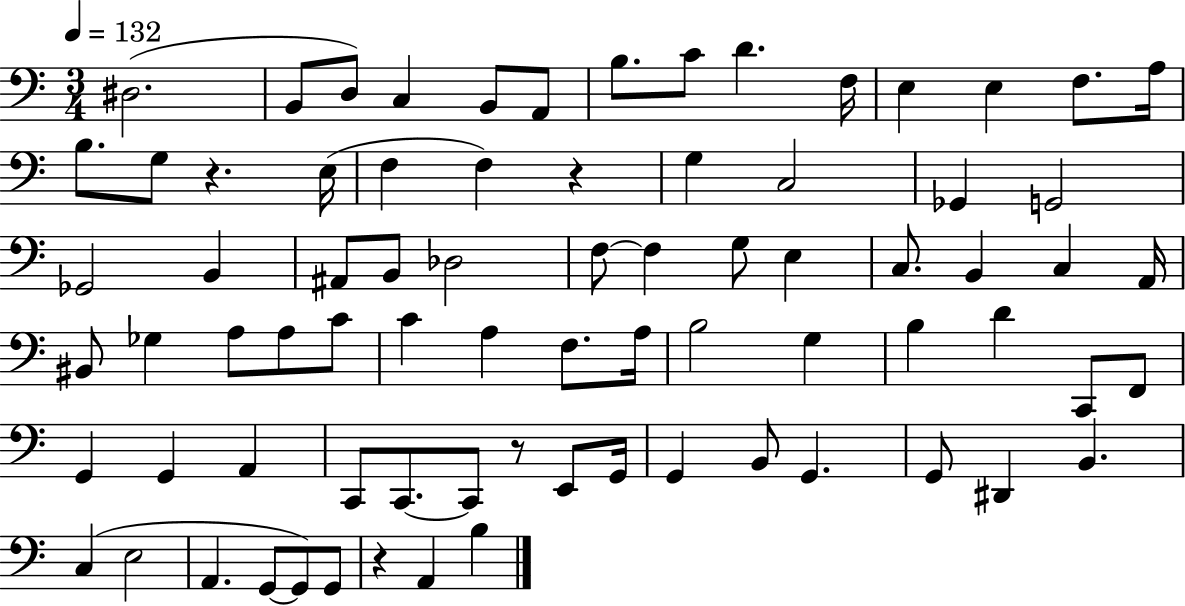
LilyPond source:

{
  \clef bass
  \numericTimeSignature
  \time 3/4
  \key c \major
  \tempo 4 = 132
  dis2.( | b,8 d8) c4 b,8 a,8 | b8. c'8 d'4. f16 | e4 e4 f8. a16 | \break b8. g8 r4. e16( | f4 f4) r4 | g4 c2 | ges,4 g,2 | \break ges,2 b,4 | ais,8 b,8 des2 | f8~ f4 g8 e4 | c8. b,4 c4 a,16 | \break bis,8 ges4 a8 a8 c'8 | c'4 a4 f8. a16 | b2 g4 | b4 d'4 c,8 f,8 | \break g,4 g,4 a,4 | c,8 c,8.~ c,8 r8 e,8 g,16 | g,4 b,8 g,4. | g,8 dis,4 b,4. | \break c4( e2 | a,4. g,8~ g,8) g,8 | r4 a,4 b4 | \bar "|."
}